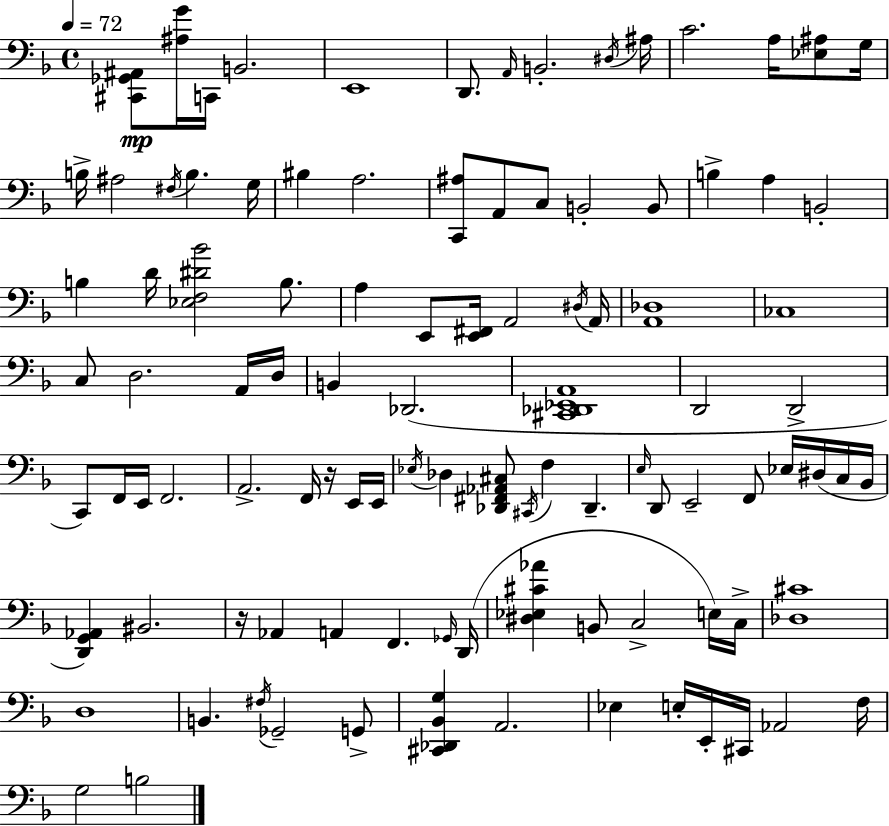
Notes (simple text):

[C#2,Gb2,A#2]/e [A#3,G4]/s C2/s B2/h. E2/w D2/e. {A2/s} B2/h. {D#3/s} A#3/s C4/h. A3/s [Eb3,A#3]/e G3/s B3/s A#3/h {F#3/s} B3/q. G3/s B#3/q A3/h. [C2,A#3]/e A2/e C3/e B2/h B2/e B3/q A3/q B2/h B3/q D4/s [Eb3,F3,D#4,Bb4]/h B3/e. A3/q E2/e [E2,F#2]/s A2/h {D#3/s} A2/s [A2,Db3]/w Cb3/w C3/e D3/h. A2/s D3/s B2/q Db2/h. [C#2,Db2,Eb2,A2]/w D2/h D2/h C2/e F2/s E2/s F2/h. A2/h. F2/s R/s E2/s E2/s {Eb3/s} Db3/q [Db2,F#2,Ab2,C#3]/e {C#2/s} F3/q Db2/q. {E3/s} D2/e E2/h F2/e Eb3/s D#3/s C3/s Bb2/s [D2,G2,Ab2]/q B#2/h. R/s Ab2/q A2/q F2/q. {Gb2/s} D2/s [D#3,Eb3,C#4,Ab4]/q B2/e C3/h E3/s C3/s [Db3,C#4]/w D3/w B2/q. {F#3/s} Gb2/h G2/e [C#2,Db2,Bb2,G3]/q A2/h. Eb3/q E3/s E2/s C#2/s Ab2/h F3/s G3/h B3/h